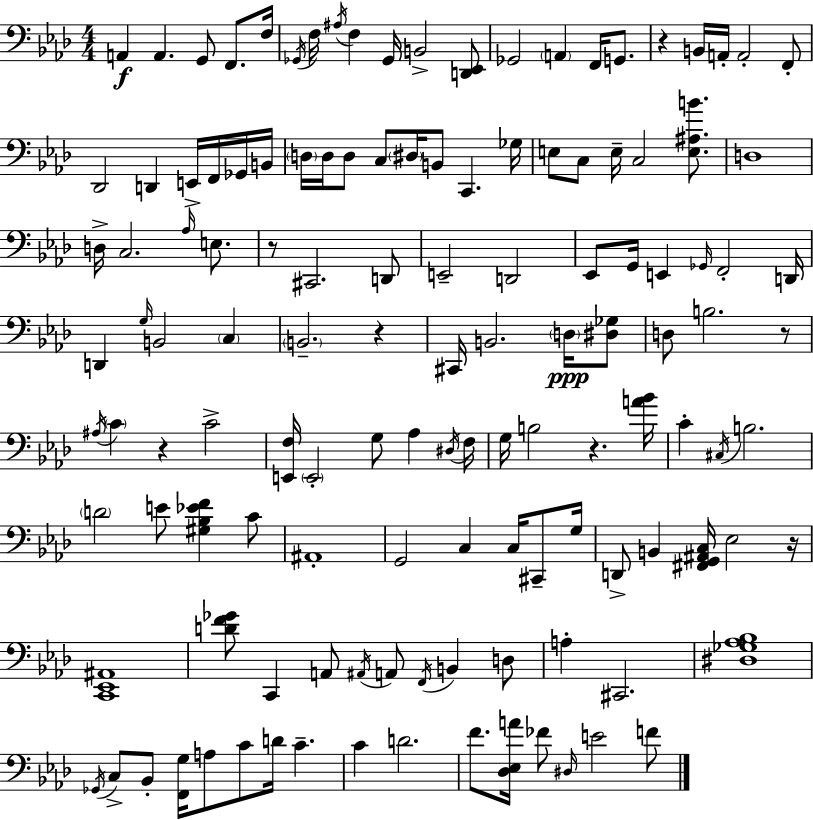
X:1
T:
M:4/4
L:1/8
K:Fm clef=bass
!f!=A,,2 =A,,3 G,, F,,3/2 F,/2 | {/_G,,/2} F,/2 {/^A,/2} F,2 _G,,/2 !accent!=B,,4 [=D,,E,,] | _G,,4 =A,,2 F,,/2 =G,,3/2 | z2 =B,,/2 .=A,,/2 .=A,,4 .F,, |
D,,4 =D,,2 !accent!=E,,/2 F,,/2 _G,,/2 =B,,/2 | =D,/2 =D,/2 =D, C, ^D,/2 =B,, C,,3 _G,/2 | =E, C, !tenuto!=E,/2 C,4 [=E,^A,=B]3/2 | =D,8 |
!accent!=D,/2 C,6 {A,/2} =E,3/2 | z ^C,,6 =D,, | !tenuto!=E,,4 =D,,4 | E,, G,,/2 =E,,2 {_G,,/2} .F,,4 =D,,/2 |
=D,,2 {G,/2} =B,,4 C,2 | !tenuto!=B,,6 z2 | ^C,,/2 =B,,6 !ppp!=D,/2 [^D,_G,] | =D, =B,6 z |
{/^A,/2} C2 z2 !accent!C4 | [=E,,F,]/2 .=E,,4 G, A,2 {/^D,/2} F,/2 | G,/2 =B,4 z3 [=A_B]/2 | .C2 {/^C,/2} =B,6 |
=D4 =E [^G,B,_EF]2 C | .^A,,8 | G,,4 C,2 C,/2 !tenuto!^C,, G,/2 | !accent!=D,, =B,,2 [^F,,G,,^A,,C,]/2 E,4 z/2 |
[C,,E,,^A,,]8 | [=DF_G] C,,2 =A,, {/^A,,/2} =A,, {/F,,/2} =B,,2 =D, | .=A,2 ^C,,6 | [^D,_G,A,B,]8 |
{/_G,,/2} !accent!C, .B,, [F,,=G,]/2 =A, C =D/2 !tenuto!C3 | C2 =D6 | F3/2 [D,E,=A]/2 _F {^D,/2} =E4 =F |]